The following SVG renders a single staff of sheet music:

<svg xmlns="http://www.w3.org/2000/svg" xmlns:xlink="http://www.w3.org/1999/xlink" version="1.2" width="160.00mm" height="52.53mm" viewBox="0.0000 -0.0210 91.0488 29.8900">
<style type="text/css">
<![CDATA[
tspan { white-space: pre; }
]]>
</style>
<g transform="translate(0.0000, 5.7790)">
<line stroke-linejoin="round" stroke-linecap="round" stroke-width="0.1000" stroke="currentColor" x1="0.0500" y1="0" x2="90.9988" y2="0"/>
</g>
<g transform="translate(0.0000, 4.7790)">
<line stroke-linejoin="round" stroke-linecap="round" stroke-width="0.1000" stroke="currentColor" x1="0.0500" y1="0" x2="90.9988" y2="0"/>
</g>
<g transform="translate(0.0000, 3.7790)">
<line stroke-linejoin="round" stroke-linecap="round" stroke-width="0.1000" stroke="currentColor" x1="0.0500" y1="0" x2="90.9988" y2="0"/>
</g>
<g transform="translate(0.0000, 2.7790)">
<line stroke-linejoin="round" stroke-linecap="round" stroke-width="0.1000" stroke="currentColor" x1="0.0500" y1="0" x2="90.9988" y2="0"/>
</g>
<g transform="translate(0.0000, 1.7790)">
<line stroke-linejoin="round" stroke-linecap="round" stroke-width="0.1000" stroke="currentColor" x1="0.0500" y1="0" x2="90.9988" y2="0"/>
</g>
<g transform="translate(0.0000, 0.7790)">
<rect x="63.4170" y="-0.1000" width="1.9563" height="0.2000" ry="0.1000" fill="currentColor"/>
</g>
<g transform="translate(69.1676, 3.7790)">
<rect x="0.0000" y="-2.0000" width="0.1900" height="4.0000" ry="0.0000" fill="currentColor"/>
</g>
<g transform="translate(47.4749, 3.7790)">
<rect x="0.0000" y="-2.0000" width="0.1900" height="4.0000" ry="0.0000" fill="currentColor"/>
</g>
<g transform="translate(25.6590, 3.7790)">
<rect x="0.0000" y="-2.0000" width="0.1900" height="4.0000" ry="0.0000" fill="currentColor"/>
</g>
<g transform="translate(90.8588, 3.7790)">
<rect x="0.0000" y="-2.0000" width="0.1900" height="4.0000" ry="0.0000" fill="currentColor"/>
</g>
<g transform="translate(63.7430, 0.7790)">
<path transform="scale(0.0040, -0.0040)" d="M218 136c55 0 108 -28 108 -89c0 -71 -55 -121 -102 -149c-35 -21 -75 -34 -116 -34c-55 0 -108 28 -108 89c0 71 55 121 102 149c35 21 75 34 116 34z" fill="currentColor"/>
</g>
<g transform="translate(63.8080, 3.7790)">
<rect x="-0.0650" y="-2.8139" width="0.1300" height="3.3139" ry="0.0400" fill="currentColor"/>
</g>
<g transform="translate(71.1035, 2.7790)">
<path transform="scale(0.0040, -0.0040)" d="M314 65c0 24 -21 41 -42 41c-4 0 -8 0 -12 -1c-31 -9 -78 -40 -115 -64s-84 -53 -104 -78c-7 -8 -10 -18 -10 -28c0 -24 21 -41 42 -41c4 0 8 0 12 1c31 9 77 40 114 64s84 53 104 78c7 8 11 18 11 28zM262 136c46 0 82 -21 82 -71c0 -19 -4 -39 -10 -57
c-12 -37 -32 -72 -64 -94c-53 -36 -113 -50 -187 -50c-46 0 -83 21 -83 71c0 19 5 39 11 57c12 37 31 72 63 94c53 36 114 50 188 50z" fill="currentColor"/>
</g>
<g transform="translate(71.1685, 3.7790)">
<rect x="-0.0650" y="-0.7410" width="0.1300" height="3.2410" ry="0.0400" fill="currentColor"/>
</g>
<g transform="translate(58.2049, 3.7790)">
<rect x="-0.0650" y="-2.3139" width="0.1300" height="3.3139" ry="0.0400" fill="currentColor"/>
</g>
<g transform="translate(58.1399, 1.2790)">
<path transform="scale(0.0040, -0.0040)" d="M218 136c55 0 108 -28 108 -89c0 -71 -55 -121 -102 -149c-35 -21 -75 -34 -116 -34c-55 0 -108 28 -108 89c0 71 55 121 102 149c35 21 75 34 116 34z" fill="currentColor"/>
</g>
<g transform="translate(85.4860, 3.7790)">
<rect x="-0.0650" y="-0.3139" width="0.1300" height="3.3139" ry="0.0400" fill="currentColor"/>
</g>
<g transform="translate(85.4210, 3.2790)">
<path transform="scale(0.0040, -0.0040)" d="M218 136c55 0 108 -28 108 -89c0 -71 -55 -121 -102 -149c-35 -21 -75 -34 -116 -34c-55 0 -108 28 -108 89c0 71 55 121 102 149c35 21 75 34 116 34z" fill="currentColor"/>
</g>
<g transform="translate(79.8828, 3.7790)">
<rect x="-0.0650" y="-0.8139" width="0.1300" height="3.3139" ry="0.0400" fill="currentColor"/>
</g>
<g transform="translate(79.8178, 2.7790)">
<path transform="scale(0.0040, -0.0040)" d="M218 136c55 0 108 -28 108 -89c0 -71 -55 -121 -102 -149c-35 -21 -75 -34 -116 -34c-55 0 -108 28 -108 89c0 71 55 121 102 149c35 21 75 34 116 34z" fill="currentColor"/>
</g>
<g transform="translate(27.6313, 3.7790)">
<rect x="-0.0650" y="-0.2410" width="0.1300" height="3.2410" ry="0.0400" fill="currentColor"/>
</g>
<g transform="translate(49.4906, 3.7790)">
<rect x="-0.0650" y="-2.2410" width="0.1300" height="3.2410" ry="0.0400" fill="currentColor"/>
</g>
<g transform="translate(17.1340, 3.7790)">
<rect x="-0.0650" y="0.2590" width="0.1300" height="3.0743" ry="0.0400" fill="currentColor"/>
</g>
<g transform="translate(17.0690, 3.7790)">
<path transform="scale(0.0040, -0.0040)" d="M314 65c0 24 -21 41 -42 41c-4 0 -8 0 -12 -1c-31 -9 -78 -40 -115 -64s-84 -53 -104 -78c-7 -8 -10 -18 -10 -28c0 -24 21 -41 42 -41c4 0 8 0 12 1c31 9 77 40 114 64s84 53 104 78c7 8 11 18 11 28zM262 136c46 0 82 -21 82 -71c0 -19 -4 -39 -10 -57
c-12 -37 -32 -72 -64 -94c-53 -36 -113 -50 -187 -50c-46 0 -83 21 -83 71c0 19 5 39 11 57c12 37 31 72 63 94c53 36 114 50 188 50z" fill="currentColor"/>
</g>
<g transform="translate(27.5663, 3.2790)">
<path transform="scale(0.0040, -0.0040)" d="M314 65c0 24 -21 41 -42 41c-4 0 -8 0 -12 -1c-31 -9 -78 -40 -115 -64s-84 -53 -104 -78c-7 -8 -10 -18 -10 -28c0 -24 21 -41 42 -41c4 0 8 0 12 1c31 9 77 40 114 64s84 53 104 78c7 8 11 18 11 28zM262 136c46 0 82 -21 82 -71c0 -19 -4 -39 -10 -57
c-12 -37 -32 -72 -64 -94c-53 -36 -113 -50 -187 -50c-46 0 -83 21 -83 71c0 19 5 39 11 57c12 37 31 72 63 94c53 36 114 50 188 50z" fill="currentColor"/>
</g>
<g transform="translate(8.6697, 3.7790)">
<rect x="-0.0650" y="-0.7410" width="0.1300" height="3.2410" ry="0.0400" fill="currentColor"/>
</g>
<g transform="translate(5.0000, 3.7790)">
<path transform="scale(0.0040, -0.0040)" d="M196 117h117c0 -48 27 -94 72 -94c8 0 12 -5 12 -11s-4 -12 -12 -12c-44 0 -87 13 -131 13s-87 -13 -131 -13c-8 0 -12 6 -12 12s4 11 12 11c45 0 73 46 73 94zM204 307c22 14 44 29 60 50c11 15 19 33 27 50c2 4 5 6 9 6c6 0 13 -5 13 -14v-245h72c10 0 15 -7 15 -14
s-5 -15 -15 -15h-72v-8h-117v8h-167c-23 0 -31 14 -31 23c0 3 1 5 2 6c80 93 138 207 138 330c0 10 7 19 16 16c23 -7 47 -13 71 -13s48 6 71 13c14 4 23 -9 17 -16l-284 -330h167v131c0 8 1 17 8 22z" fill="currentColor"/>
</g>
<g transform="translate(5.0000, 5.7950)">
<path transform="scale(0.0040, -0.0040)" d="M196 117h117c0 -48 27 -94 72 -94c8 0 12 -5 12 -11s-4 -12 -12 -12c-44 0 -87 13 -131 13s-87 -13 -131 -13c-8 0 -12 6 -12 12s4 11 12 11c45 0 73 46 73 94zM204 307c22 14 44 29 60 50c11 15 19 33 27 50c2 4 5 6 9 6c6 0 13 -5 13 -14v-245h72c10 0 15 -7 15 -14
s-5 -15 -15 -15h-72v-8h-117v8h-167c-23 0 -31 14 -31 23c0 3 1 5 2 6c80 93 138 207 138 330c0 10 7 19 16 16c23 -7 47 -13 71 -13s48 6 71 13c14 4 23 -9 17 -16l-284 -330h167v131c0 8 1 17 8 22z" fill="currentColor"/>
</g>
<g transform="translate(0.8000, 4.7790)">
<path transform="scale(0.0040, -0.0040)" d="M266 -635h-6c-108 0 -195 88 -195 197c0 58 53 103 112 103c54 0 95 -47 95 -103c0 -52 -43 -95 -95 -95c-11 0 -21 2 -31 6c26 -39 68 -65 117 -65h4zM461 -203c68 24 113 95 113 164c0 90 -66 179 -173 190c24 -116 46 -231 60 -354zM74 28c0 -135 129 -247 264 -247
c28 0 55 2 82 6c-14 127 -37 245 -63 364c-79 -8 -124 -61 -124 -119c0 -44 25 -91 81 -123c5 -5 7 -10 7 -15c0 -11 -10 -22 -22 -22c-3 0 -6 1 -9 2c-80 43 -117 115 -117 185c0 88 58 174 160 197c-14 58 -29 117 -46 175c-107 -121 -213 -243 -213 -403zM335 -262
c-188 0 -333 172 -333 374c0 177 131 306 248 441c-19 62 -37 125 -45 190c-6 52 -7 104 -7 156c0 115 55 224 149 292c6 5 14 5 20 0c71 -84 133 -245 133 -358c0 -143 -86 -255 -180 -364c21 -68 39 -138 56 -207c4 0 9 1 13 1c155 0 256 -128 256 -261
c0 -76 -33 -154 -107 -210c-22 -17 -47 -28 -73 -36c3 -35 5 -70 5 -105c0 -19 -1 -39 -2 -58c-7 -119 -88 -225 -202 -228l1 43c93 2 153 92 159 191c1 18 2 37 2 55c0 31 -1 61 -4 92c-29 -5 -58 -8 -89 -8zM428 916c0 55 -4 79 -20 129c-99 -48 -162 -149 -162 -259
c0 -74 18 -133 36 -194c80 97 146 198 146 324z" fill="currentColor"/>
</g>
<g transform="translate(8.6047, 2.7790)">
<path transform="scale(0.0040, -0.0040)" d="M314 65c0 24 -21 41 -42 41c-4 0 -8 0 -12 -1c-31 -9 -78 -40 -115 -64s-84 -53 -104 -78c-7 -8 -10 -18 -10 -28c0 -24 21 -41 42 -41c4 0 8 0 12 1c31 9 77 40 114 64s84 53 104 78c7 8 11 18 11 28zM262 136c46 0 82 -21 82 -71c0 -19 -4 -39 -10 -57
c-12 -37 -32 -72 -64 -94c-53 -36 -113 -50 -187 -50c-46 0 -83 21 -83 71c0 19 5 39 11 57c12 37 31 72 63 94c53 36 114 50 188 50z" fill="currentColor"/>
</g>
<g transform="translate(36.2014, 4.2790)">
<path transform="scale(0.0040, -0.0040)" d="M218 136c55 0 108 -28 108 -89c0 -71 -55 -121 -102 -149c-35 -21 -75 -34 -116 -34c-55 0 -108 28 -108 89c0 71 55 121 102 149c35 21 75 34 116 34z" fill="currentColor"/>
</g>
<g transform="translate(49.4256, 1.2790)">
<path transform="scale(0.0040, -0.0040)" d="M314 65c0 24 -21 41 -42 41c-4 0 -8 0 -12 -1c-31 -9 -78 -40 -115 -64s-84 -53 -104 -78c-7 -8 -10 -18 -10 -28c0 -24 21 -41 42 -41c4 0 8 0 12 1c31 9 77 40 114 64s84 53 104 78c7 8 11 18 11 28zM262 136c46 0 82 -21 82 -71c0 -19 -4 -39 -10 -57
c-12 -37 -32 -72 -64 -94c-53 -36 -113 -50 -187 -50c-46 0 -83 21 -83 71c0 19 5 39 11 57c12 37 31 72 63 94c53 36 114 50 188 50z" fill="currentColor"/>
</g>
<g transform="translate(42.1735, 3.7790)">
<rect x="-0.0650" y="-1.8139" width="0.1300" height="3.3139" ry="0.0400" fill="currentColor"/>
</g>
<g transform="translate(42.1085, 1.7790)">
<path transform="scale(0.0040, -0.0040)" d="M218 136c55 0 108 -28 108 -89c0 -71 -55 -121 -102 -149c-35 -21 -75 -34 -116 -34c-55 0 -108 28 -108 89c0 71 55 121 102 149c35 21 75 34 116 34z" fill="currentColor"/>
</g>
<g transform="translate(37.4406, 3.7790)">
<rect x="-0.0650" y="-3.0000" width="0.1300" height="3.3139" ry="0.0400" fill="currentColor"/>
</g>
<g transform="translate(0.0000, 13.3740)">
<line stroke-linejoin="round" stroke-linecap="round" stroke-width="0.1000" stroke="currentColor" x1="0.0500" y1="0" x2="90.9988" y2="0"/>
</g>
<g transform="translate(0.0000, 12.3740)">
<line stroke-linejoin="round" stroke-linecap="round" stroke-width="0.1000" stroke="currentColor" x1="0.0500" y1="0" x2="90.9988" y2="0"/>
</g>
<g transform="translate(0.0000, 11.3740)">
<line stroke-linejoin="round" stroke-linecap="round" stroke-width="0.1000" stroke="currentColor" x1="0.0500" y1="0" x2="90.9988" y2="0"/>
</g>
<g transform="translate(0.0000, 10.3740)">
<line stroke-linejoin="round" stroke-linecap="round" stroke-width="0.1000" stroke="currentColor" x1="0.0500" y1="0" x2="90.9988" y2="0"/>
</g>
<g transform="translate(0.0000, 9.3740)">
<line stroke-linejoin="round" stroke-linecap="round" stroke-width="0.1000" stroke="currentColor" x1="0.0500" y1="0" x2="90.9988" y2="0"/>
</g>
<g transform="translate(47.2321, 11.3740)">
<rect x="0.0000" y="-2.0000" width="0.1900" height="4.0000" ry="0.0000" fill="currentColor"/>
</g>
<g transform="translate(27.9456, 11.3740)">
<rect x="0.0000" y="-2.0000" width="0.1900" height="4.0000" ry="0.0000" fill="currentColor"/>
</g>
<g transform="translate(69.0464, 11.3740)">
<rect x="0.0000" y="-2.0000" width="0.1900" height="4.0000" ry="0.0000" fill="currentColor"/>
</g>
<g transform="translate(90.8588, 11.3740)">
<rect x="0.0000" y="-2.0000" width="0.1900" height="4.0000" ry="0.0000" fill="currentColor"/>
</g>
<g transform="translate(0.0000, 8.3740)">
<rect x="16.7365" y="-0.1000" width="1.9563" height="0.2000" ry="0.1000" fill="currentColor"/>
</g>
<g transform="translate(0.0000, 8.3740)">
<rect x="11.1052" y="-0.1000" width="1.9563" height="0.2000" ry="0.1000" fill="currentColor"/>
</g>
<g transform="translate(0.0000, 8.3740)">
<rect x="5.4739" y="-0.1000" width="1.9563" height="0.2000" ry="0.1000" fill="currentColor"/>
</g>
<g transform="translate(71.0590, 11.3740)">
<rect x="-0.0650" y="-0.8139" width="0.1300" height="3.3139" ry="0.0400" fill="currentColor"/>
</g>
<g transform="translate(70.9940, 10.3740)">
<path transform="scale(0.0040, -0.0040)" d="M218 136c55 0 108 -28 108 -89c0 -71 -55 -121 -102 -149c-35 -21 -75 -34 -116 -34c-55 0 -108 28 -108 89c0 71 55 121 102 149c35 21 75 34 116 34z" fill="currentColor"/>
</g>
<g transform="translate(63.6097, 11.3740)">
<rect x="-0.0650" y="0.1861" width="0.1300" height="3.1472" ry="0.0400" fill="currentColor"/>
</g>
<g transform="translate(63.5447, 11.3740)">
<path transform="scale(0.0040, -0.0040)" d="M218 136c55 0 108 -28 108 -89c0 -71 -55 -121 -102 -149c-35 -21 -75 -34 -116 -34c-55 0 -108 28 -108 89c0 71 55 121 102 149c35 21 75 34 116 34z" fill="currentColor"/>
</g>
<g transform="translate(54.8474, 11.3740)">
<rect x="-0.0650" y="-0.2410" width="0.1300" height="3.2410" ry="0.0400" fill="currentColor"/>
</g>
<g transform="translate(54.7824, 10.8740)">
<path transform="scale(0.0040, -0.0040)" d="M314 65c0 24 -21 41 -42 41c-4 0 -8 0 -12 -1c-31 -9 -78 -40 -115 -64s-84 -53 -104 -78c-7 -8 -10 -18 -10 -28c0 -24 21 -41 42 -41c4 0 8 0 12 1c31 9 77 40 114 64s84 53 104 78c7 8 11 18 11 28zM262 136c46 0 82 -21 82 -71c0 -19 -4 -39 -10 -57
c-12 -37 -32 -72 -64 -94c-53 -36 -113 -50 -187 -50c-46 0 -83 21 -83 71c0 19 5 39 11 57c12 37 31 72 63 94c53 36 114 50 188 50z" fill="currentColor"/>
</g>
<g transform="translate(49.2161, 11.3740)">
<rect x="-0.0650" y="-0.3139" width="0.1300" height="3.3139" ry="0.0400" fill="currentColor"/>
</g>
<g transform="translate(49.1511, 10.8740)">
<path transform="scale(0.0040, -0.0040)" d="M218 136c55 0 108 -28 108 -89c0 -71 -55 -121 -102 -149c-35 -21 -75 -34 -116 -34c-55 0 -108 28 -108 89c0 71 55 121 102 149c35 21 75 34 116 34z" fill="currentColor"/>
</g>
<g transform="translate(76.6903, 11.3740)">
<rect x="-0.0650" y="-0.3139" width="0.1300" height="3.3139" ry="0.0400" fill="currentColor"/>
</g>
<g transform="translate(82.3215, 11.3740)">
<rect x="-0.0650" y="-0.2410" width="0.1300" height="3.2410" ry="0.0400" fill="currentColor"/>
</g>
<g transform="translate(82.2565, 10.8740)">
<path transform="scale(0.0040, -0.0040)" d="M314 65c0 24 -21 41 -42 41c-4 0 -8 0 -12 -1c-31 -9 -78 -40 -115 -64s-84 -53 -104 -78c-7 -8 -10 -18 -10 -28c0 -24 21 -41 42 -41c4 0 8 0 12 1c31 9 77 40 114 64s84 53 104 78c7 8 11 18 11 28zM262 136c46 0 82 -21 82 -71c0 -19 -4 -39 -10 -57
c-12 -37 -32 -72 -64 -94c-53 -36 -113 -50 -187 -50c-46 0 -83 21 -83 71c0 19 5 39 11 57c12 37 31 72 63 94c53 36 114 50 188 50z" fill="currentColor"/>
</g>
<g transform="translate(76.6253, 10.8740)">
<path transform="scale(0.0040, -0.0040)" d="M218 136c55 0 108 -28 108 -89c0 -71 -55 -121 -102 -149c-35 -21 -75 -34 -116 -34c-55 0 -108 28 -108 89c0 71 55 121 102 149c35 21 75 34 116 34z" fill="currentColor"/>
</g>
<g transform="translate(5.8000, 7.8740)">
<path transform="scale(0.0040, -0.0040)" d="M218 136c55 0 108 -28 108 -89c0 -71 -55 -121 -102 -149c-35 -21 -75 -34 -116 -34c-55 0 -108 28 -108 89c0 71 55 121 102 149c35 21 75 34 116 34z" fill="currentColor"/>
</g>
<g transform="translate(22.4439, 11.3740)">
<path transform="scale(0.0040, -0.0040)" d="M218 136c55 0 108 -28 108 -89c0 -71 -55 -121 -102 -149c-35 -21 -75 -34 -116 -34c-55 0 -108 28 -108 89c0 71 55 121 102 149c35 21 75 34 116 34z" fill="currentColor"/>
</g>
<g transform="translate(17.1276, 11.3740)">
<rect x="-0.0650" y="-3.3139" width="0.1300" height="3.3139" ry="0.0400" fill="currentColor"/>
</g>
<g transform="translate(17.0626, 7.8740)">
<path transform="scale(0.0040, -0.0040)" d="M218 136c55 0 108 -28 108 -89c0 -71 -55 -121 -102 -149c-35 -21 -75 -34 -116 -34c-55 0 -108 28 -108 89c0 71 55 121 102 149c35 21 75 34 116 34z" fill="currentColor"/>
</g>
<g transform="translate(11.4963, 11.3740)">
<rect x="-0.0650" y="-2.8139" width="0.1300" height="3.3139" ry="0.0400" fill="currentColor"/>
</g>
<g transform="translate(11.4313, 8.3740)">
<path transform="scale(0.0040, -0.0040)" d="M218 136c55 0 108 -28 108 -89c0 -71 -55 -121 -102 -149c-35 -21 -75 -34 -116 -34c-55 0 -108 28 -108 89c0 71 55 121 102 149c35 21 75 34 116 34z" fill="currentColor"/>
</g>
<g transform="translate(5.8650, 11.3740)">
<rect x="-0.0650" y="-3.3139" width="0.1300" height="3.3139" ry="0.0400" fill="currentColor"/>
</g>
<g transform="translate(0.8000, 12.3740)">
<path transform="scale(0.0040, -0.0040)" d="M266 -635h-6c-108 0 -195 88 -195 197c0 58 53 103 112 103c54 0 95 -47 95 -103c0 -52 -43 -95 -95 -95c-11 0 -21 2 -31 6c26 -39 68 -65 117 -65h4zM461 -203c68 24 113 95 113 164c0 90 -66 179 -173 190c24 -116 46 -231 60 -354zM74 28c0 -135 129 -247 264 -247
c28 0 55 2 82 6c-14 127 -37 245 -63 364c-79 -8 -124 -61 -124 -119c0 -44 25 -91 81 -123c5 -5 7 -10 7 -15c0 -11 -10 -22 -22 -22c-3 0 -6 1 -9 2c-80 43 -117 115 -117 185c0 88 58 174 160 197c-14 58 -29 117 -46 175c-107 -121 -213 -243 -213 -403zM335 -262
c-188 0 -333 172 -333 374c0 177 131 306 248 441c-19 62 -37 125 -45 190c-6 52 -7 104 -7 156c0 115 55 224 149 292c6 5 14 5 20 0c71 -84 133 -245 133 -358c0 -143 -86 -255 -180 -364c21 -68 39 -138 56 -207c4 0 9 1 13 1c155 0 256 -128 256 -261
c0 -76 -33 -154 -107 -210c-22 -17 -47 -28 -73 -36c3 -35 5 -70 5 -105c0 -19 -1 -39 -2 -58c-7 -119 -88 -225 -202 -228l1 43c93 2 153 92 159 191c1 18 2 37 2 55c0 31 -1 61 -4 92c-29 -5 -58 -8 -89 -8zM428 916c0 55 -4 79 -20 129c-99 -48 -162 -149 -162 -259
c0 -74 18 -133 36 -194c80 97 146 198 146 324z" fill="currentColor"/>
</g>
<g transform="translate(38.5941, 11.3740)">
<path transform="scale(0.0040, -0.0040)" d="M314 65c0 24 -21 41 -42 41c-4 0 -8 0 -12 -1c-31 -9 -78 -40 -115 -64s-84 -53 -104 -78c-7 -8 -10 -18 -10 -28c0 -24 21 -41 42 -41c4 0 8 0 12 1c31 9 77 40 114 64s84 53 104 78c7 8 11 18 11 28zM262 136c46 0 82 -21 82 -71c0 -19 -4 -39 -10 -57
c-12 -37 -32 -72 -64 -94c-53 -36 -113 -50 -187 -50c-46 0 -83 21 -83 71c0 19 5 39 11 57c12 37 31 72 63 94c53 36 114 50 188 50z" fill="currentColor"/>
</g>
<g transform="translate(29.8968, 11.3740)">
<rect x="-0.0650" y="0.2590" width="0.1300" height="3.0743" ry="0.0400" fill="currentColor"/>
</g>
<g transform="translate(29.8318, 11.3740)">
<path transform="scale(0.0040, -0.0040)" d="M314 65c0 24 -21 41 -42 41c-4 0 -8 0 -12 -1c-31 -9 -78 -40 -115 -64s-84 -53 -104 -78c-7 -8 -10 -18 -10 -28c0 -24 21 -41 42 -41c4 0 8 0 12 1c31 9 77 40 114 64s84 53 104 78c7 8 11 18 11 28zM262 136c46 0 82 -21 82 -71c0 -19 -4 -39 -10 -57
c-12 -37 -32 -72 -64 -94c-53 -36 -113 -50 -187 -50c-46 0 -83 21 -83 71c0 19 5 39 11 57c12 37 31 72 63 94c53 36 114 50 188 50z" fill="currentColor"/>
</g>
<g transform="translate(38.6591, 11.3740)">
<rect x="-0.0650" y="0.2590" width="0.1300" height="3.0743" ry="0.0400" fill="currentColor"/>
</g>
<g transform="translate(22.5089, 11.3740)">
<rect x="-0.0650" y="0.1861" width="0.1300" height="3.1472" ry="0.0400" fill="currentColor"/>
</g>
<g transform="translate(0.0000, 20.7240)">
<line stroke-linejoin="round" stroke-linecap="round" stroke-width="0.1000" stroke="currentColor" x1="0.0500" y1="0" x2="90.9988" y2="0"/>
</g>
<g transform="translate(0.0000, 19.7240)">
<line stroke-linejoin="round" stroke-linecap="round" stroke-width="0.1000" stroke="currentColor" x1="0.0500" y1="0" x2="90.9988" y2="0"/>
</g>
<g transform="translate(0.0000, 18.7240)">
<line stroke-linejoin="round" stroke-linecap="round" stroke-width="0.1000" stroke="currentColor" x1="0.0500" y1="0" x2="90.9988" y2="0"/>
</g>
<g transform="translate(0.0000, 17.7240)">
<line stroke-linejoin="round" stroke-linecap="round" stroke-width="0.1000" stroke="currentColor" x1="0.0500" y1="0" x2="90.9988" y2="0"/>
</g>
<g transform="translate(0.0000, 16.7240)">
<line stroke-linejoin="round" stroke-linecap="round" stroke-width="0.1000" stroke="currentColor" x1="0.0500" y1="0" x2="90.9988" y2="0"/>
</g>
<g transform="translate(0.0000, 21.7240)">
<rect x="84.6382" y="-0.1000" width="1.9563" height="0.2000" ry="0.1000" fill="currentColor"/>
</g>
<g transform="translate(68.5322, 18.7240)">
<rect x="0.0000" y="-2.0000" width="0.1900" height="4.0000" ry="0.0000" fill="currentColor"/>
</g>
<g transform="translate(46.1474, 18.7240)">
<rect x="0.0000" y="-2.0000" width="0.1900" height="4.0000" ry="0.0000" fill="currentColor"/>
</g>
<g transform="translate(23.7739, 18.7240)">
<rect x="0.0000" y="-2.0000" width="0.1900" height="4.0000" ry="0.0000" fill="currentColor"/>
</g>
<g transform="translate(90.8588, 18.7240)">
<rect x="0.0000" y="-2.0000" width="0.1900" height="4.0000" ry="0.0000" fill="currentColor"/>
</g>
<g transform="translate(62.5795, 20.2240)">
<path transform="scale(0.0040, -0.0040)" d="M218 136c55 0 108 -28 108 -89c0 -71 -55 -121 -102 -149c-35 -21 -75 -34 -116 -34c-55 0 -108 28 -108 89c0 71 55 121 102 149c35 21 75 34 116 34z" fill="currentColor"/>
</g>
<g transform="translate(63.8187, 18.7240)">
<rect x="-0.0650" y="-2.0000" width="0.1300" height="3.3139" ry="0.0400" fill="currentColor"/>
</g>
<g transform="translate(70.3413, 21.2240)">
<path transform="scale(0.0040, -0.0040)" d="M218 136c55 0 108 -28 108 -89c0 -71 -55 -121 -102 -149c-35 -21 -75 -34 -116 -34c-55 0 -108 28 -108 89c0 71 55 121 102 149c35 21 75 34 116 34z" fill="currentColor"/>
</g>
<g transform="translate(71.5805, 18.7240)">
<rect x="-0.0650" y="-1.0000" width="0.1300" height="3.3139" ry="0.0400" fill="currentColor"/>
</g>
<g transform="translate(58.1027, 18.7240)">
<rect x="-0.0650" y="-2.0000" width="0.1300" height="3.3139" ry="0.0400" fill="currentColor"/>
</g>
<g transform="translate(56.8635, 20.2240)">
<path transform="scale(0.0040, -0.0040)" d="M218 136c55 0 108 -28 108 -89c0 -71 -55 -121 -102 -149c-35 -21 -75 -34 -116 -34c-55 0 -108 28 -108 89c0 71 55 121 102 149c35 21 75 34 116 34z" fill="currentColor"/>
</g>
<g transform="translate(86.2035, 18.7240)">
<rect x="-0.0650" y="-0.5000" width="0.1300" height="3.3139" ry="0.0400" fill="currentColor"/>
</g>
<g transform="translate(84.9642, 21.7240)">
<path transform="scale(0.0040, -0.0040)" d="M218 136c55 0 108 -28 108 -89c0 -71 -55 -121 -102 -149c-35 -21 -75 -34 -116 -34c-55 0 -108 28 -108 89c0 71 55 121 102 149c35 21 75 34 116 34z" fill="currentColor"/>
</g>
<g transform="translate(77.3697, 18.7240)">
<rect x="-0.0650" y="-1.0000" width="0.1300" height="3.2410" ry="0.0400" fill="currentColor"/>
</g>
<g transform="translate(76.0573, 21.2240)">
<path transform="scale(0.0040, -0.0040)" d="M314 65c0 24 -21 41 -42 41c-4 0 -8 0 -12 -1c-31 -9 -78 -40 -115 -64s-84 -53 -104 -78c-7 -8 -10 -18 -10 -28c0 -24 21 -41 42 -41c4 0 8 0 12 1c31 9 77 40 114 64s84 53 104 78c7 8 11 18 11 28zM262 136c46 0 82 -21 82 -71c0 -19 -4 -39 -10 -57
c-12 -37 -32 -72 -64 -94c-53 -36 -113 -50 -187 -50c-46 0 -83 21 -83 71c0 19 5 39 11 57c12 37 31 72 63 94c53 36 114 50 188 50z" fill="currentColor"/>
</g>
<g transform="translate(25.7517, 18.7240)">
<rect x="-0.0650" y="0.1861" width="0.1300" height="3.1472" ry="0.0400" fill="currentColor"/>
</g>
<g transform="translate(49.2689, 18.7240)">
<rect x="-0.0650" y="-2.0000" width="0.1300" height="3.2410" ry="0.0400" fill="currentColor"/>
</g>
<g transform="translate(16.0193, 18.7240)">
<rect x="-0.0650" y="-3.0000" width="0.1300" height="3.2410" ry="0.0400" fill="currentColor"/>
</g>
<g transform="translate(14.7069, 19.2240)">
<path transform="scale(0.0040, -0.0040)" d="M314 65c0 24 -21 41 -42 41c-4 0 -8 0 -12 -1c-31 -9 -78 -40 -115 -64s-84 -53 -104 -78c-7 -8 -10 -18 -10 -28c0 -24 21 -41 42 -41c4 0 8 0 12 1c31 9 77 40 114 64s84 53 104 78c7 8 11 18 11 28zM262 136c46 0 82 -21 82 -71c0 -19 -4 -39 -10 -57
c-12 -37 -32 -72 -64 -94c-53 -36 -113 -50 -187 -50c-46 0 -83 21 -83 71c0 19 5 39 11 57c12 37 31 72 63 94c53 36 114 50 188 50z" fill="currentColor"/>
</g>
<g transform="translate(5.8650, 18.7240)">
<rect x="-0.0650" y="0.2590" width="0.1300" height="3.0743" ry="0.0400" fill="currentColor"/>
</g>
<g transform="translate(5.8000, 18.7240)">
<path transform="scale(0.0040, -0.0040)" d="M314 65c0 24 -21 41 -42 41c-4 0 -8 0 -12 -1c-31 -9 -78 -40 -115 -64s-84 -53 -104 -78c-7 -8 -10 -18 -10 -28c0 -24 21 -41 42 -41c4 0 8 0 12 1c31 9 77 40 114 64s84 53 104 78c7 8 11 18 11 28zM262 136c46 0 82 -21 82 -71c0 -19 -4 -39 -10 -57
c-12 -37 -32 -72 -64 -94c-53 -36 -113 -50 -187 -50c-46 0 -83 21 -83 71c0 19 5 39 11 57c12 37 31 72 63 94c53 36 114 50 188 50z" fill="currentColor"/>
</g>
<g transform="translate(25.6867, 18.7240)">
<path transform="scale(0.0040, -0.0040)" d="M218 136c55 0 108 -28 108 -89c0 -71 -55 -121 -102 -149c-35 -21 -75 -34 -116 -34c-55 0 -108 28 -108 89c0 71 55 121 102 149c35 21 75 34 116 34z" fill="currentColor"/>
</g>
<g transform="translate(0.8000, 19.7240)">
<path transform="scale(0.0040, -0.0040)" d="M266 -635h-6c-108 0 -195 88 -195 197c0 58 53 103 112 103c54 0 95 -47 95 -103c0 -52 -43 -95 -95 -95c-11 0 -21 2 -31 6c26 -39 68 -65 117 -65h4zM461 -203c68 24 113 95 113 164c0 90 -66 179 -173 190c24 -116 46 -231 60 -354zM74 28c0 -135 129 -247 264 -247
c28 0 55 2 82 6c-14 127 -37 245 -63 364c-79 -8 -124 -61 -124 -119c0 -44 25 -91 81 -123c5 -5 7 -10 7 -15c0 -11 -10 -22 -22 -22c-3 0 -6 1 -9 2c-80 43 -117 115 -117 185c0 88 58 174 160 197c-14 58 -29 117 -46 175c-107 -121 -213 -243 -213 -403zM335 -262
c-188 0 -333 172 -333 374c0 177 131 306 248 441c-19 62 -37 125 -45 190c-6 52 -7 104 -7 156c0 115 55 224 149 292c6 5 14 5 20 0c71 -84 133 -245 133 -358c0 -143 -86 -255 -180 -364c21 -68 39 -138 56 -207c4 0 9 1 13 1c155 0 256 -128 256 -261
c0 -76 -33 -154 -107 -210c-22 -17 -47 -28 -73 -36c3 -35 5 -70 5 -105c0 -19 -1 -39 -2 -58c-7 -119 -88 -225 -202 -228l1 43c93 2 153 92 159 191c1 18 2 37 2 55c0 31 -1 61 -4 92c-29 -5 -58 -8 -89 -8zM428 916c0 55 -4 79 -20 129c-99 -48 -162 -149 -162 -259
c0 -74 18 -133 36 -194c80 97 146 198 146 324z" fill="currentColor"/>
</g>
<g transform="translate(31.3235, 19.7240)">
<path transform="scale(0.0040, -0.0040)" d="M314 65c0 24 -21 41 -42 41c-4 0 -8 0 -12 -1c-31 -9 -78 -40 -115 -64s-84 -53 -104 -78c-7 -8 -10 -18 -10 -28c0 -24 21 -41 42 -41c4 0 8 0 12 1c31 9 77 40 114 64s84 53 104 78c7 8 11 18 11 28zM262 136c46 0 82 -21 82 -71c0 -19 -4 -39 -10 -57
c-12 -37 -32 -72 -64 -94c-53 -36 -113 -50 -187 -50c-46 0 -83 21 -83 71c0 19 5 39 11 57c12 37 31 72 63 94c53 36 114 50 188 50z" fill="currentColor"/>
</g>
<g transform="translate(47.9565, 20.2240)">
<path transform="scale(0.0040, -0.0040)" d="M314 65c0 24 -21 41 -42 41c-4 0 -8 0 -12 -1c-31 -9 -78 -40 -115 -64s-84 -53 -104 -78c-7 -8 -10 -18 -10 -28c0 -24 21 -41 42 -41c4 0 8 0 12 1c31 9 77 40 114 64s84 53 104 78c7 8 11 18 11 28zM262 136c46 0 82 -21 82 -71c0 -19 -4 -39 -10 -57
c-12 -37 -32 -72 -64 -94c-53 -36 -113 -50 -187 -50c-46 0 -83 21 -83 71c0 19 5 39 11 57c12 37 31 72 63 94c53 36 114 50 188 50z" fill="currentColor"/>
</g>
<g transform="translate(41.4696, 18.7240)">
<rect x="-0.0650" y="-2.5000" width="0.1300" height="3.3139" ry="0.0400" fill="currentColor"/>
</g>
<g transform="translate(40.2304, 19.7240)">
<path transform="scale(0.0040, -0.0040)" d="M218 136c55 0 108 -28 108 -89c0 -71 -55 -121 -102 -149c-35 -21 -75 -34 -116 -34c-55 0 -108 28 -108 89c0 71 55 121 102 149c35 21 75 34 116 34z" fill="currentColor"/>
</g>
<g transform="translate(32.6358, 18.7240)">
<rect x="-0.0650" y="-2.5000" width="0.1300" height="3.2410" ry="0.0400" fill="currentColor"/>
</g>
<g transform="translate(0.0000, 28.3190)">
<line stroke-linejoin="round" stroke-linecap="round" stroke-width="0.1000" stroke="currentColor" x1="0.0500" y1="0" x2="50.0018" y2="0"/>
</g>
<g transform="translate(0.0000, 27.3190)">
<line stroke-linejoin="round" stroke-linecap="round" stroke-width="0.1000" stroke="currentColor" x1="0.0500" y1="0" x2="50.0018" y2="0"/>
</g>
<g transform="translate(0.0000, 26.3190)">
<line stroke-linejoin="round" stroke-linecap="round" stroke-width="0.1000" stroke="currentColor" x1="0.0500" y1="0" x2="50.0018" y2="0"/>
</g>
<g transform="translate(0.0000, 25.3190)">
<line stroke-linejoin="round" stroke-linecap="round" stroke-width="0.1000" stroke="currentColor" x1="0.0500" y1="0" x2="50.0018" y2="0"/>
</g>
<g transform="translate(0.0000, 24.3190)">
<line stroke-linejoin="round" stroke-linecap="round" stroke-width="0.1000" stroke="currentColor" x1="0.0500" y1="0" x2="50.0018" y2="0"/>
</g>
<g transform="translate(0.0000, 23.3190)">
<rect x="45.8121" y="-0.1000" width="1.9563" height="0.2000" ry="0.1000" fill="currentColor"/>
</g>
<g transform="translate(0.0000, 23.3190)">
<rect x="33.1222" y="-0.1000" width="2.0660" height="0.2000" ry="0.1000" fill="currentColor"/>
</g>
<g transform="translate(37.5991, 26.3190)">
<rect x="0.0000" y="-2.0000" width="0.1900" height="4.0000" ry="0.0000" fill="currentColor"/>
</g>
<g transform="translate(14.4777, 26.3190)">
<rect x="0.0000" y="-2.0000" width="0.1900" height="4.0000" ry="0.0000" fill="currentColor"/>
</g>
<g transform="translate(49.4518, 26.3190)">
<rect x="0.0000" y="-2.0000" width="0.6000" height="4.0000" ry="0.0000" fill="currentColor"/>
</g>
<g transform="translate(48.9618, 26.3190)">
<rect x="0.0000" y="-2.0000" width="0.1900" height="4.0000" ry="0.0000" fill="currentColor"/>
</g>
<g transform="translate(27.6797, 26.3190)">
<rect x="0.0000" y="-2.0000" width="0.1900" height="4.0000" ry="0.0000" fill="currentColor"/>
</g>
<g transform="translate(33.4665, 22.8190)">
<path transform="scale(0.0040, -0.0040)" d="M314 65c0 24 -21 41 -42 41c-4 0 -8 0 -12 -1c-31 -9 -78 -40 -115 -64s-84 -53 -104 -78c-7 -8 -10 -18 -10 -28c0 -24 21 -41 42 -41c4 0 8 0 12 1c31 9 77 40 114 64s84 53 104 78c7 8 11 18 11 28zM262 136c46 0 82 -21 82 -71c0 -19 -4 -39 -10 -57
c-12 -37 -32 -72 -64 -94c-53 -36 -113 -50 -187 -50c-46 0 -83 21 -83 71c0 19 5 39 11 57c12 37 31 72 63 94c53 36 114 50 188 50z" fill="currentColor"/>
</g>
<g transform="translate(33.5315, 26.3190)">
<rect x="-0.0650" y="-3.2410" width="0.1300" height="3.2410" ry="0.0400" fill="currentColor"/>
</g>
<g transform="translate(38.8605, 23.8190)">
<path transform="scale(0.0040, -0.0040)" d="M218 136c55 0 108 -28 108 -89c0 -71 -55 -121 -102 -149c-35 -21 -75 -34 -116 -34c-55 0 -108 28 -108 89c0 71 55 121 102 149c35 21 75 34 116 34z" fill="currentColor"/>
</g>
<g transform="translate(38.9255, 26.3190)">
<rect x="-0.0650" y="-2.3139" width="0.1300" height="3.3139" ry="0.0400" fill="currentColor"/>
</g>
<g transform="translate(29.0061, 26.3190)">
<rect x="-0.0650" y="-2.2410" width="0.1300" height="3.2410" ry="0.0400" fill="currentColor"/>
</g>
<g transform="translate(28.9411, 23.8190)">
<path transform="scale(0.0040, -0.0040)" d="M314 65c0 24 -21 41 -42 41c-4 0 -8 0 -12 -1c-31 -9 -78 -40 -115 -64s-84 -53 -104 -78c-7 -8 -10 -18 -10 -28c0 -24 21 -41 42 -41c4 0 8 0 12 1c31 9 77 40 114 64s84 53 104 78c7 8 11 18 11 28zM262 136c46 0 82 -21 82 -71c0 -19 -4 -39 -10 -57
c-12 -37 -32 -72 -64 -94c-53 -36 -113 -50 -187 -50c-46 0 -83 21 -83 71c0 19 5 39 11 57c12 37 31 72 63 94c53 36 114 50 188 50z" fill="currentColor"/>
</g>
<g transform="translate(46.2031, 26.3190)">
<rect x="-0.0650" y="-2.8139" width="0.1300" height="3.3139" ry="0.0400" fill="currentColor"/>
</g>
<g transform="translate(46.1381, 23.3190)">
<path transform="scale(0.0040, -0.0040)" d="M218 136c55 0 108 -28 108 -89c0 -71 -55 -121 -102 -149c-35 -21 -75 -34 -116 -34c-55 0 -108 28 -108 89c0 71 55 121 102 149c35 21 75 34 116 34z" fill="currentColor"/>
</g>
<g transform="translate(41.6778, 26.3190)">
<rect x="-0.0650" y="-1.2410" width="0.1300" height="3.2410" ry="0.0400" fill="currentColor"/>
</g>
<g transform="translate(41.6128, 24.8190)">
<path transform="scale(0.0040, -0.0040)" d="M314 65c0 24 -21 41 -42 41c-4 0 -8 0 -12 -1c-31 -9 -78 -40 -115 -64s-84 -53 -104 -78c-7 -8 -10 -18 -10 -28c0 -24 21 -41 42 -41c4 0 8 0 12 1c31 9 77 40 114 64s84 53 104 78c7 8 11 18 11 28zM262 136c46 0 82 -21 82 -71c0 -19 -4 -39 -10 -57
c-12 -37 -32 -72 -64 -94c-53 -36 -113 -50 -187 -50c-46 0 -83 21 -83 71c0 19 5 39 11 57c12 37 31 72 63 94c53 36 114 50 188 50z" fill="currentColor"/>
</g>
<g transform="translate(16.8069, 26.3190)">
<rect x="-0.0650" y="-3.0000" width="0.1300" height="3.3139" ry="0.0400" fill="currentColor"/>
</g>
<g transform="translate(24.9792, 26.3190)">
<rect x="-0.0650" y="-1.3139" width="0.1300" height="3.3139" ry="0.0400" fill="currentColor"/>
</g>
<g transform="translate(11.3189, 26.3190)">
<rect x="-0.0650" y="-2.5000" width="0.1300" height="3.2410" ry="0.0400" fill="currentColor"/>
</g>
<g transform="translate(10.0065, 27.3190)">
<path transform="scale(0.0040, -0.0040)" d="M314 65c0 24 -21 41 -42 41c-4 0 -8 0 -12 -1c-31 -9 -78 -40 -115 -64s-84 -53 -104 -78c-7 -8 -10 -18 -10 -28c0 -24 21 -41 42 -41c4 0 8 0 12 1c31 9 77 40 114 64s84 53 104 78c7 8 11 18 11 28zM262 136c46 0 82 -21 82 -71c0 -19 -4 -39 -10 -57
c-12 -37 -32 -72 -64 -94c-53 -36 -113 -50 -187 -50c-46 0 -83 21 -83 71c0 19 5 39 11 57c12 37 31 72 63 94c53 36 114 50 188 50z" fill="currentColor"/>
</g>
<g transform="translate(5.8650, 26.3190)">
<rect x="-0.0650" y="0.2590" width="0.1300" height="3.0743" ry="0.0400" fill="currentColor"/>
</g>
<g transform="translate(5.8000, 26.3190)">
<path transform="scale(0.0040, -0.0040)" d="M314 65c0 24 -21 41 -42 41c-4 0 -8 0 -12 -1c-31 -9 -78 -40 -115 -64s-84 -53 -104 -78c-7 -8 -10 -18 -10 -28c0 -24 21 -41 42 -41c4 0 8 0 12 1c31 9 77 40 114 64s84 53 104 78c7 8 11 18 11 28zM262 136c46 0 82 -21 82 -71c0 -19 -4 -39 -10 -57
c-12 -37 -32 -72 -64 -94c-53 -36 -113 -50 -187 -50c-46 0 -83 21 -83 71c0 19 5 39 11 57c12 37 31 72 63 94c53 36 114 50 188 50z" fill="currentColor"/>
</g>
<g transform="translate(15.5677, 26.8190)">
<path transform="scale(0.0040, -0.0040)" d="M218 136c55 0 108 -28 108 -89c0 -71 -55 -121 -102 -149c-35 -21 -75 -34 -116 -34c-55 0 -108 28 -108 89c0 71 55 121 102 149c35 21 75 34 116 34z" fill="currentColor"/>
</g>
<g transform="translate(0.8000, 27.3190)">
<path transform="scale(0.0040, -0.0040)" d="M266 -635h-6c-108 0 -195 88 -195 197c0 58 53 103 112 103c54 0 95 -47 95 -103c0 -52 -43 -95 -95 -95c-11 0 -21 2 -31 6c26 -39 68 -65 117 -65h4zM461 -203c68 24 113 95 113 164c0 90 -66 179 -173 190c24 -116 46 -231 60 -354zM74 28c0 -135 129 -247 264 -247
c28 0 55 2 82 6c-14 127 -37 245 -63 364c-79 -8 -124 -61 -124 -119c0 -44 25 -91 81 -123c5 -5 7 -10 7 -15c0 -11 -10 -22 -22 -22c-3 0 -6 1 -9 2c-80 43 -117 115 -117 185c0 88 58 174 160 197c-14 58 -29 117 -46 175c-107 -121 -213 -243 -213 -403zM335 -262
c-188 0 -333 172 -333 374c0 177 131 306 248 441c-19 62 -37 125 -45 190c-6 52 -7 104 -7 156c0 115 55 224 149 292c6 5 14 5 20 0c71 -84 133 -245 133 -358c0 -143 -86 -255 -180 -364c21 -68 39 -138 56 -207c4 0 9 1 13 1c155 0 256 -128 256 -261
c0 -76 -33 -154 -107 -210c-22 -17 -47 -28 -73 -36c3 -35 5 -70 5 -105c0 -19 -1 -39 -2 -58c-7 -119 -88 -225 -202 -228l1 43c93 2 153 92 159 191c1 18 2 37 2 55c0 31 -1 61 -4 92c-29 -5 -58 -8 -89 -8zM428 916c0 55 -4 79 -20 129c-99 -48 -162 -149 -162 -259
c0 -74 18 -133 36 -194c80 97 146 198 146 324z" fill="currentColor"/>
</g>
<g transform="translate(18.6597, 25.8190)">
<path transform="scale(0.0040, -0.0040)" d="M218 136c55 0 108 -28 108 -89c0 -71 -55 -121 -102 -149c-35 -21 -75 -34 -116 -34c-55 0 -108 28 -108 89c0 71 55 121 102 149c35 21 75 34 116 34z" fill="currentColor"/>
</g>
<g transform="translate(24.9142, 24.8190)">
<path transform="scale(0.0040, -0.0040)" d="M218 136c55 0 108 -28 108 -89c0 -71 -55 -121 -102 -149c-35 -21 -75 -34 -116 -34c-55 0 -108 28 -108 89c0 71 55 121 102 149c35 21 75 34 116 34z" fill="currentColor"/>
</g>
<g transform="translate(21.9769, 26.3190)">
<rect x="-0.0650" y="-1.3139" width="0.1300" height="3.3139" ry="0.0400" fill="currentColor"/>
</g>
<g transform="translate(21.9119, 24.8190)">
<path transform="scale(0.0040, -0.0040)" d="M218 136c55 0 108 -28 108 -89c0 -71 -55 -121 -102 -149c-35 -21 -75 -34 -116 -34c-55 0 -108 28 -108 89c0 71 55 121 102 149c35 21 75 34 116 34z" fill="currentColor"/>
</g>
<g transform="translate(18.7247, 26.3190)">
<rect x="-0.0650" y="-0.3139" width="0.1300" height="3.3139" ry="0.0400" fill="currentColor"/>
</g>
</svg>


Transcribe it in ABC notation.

X:1
T:
M:4/4
L:1/8
K:C
d4 B4 | c4 A2 f2 | g4 g2 a2 | d4 d2 c2 |
b2 a2 b2 B2 | B4 B4 | c2 c4 B2 | d2 c2 c4 |
B4 A4 | B2 G4 G2 | F4 F2 F2 | D2 D4 C2 |
B4 G4 | A2 c2 e2 e2 | g4 b4 | g2 e4 a2 |]